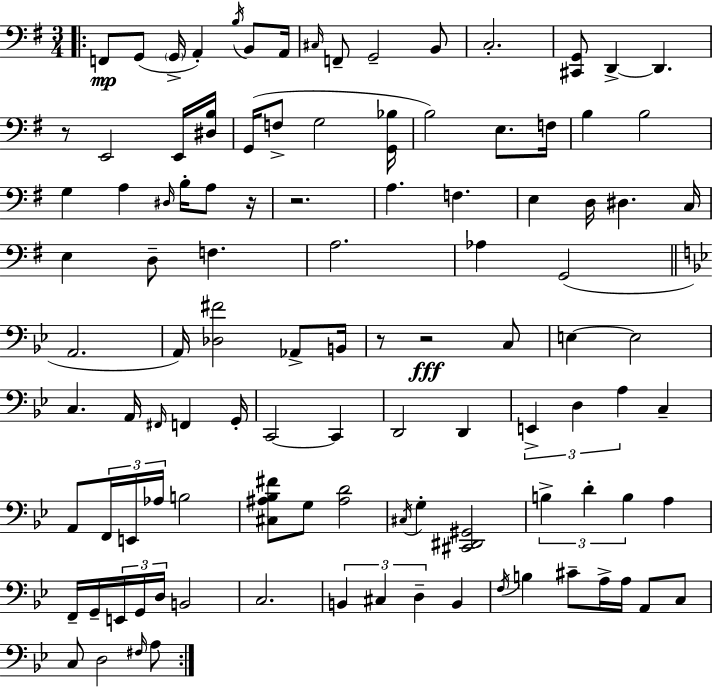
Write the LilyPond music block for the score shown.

{
  \clef bass
  \numericTimeSignature
  \time 3/4
  \key e \minor
  \repeat volta 2 { \bar ".|:" f,8\mp g,8( \parenthesize g,16-> a,4-.) \acciaccatura { b16 } b,8 a,16 | \grace { cis16 } f,8-- g,2-- b,8 | c2.-. | <cis, g,>8 d,4->~ d,4. | \break r8 e,2 e,16 <dis b>16 | g,16( f8-> g2 <g, bes>16 | b2) e8. f16 | b4 b2 | \break g4 a4 \grace { dis16 } b16-. a8 r16 | r2. | a4. f4. | e4 d16 dis4. c16 | \break e4 d8-- f4. | a2. | aes4 g,2( | \bar "||" \break \key bes \major a,2. | a,16) <des fis'>2 aes,8-> b,16 | r8 r2\fff c8 | e4~ e2 | \break c4. a,16 \grace { fis,16 } f,4 g,16-. | c,2~ c,4 | d,2 d,4 | \tuplet 3/2 { e,4-> d4 a4 } c4-- | \break a,8 \tuplet 3/2 { f,16 e,16 aes16 } b2 | <cis ais bes fis'>8 g8 <ais d'>2 | \acciaccatura { cis16 } g4-. <cis, dis, gis,>2 | \tuplet 3/2 { b4-> d'4-. b4 } a4 | \break f,16-- g,16-- \tuplet 3/2 { e,16 g,16 d16 } b,2 | c2. | \tuplet 3/2 { b,4 cis4 d4-- } b,4 | \acciaccatura { f16 } b4 cis'8-- a16-> a16 a,8 c8 | \break c8 d2 \grace { fis16 } a8 | }
}